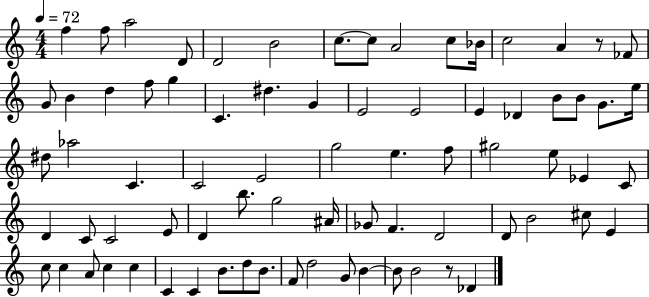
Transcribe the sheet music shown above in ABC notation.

X:1
T:
M:4/4
L:1/8
Q:1/4=72
K:C
f2 f a4 D | D4 B4 | c3/2- c A4 c _B/2 | c4 A2 z _F |
G B2 d2 f g2 | C3 ^d3 G2 | E4 E4 | E2 _D2 B B G3/2 e/2 |
^d _a4 C3 | C4 E4 | g4 e3 f | ^g4 e _E2 C |
D2 C C4 E | D2 b3/2 g4 ^A/2 | _G F3 D4 | D B4 ^c E2 |
c c2 A c2 c2 | C2 C2 B3/2 d B3/2 | F d4 G B2- | B B4 z _D2 |]